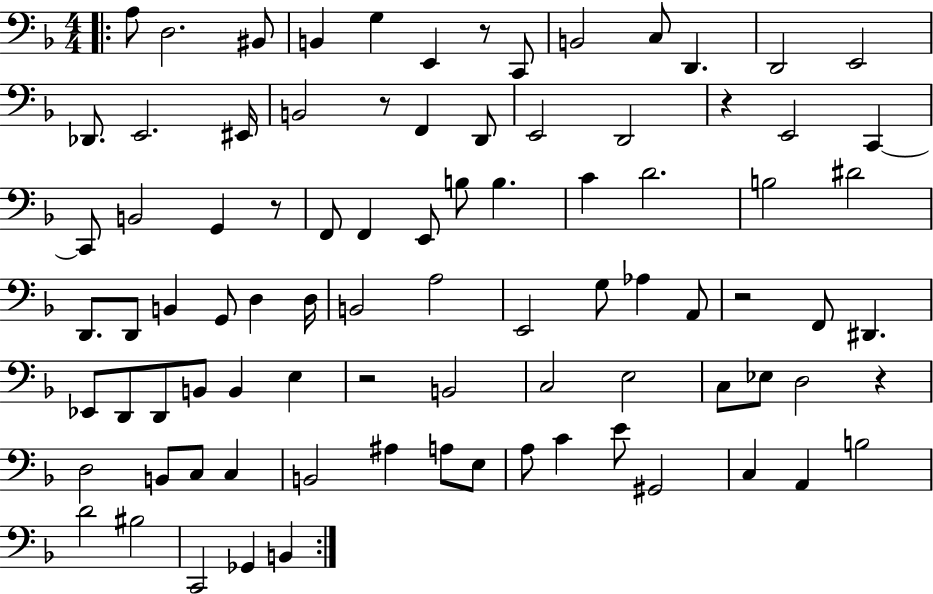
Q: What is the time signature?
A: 4/4